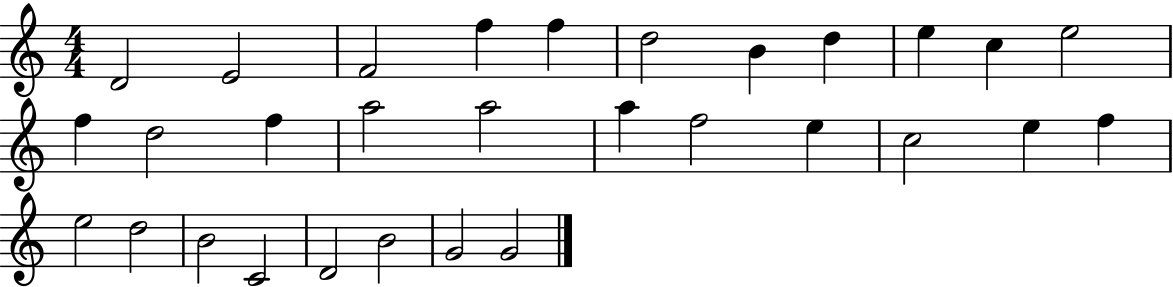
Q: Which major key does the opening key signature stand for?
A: C major